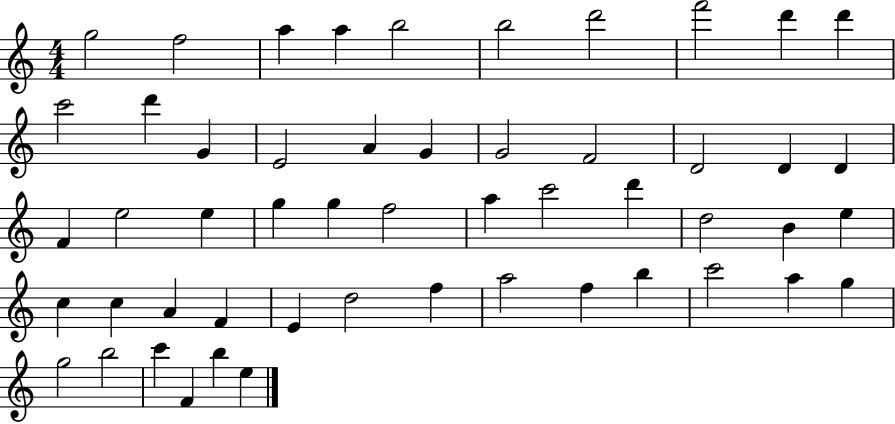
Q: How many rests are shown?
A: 0